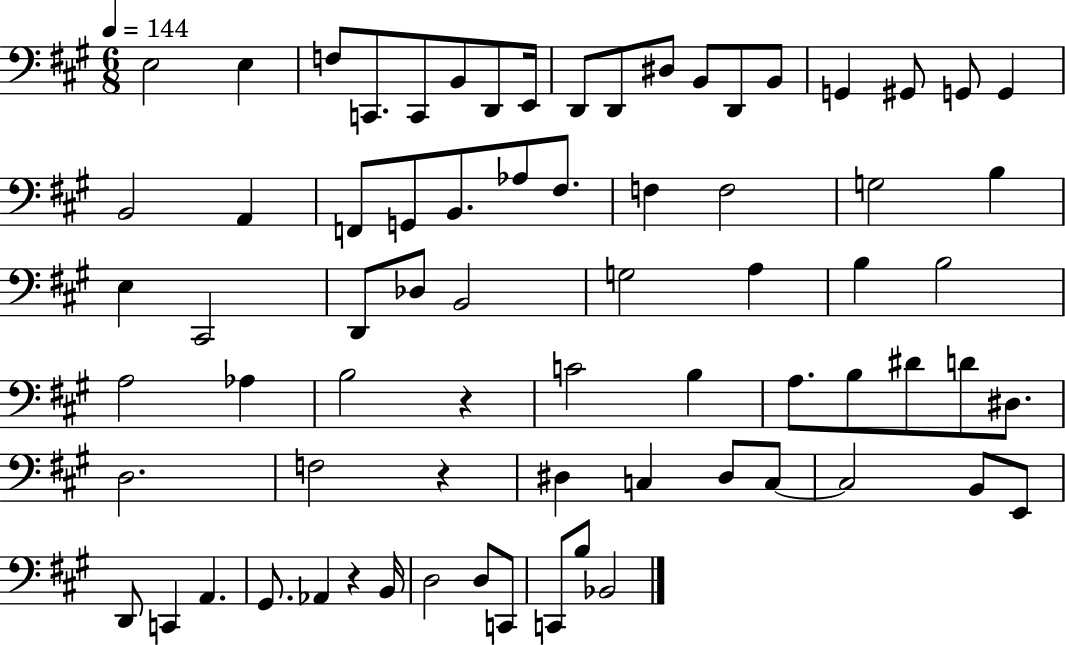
{
  \clef bass
  \numericTimeSignature
  \time 6/8
  \key a \major
  \tempo 4 = 144
  e2 e4 | f8 c,8. c,8 b,8 d,8 e,16 | d,8 d,8 dis8 b,8 d,8 b,8 | g,4 gis,8 g,8 g,4 | \break b,2 a,4 | f,8 g,8 b,8. aes8 fis8. | f4 f2 | g2 b4 | \break e4 cis,2 | d,8 des8 b,2 | g2 a4 | b4 b2 | \break a2 aes4 | b2 r4 | c'2 b4 | a8. b8 dis'8 d'8 dis8. | \break d2. | f2 r4 | dis4 c4 dis8 c8~ | c2 b,8 e,8 | \break d,8 c,4 a,4. | gis,8. aes,4 r4 b,16 | d2 d8 c,8 | c,8 b8 bes,2 | \break \bar "|."
}